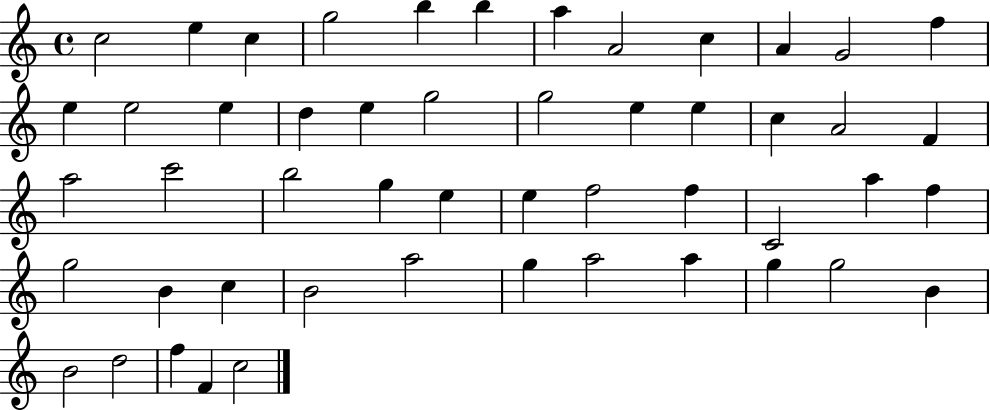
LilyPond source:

{
  \clef treble
  \time 4/4
  \defaultTimeSignature
  \key c \major
  c''2 e''4 c''4 | g''2 b''4 b''4 | a''4 a'2 c''4 | a'4 g'2 f''4 | \break e''4 e''2 e''4 | d''4 e''4 g''2 | g''2 e''4 e''4 | c''4 a'2 f'4 | \break a''2 c'''2 | b''2 g''4 e''4 | e''4 f''2 f''4 | c'2 a''4 f''4 | \break g''2 b'4 c''4 | b'2 a''2 | g''4 a''2 a''4 | g''4 g''2 b'4 | \break b'2 d''2 | f''4 f'4 c''2 | \bar "|."
}